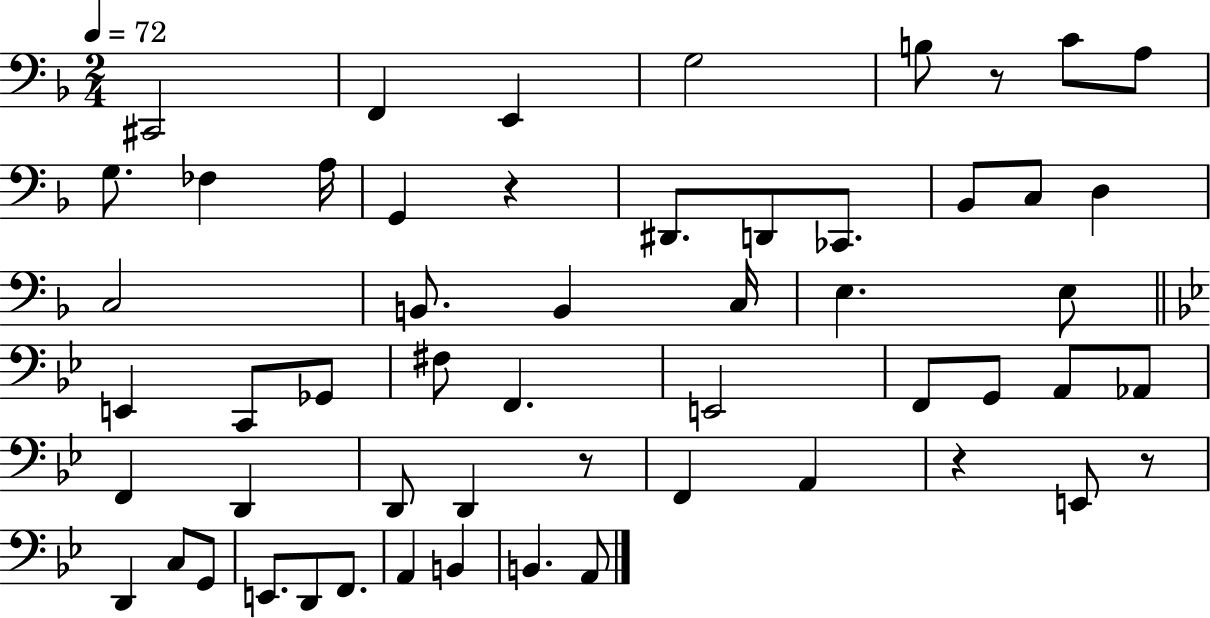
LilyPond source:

{
  \clef bass
  \numericTimeSignature
  \time 2/4
  \key f \major
  \tempo 4 = 72
  cis,2 | f,4 e,4 | g2 | b8 r8 c'8 a8 | \break g8. fes4 a16 | g,4 r4 | dis,8. d,8 ces,8. | bes,8 c8 d4 | \break c2 | b,8. b,4 c16 | e4. e8 | \bar "||" \break \key bes \major e,4 c,8 ges,8 | fis8 f,4. | e,2 | f,8 g,8 a,8 aes,8 | \break f,4 d,4 | d,8 d,4 r8 | f,4 a,4 | r4 e,8 r8 | \break d,4 c8 g,8 | e,8. d,8 f,8. | a,4 b,4 | b,4. a,8 | \break \bar "|."
}